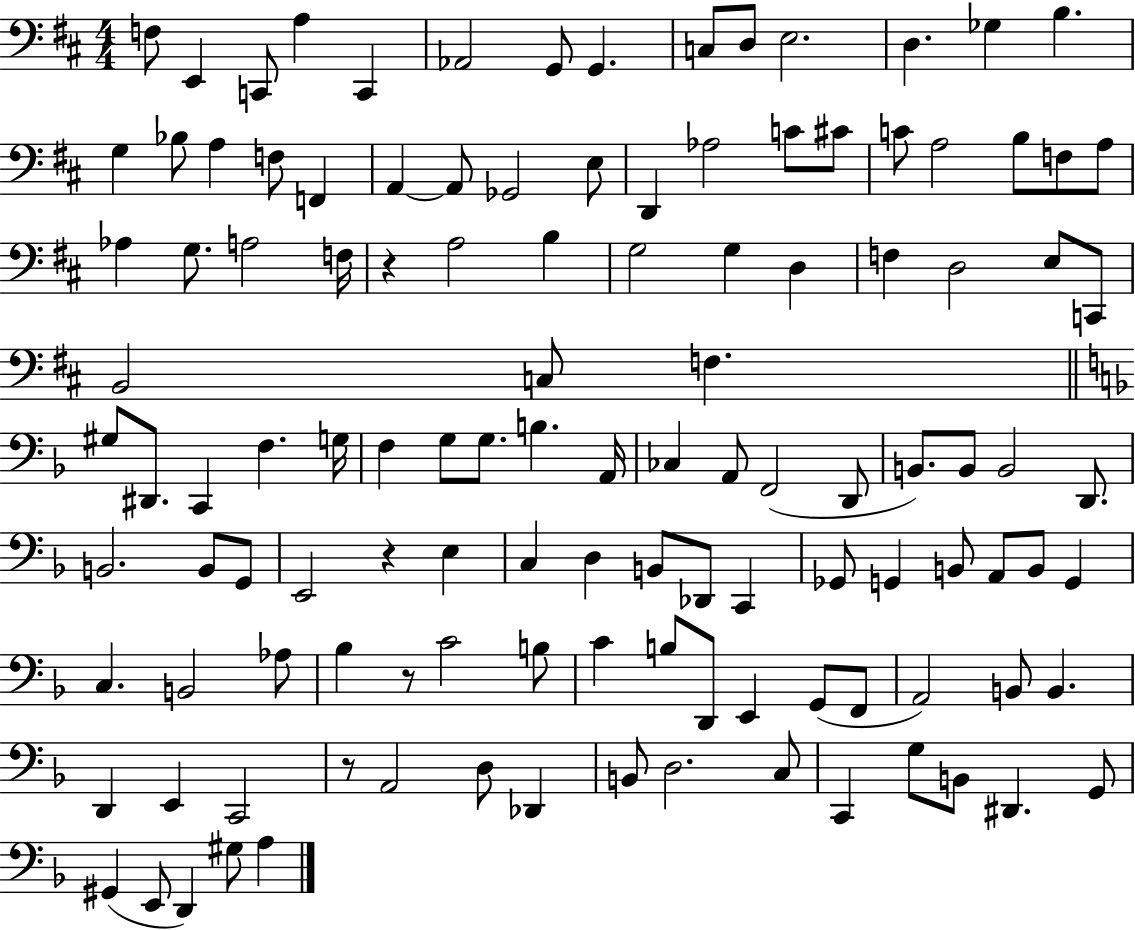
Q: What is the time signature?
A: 4/4